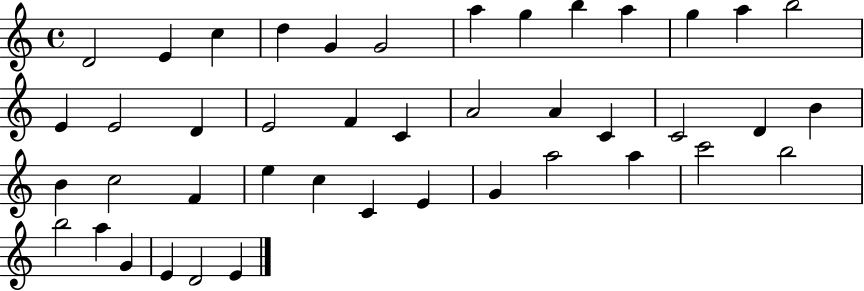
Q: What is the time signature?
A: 4/4